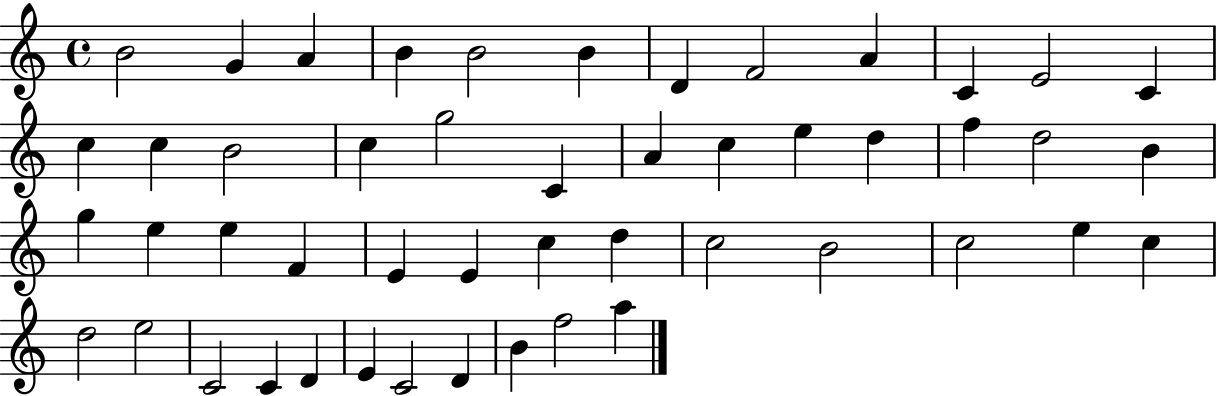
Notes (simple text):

B4/h G4/q A4/q B4/q B4/h B4/q D4/q F4/h A4/q C4/q E4/h C4/q C5/q C5/q B4/h C5/q G5/h C4/q A4/q C5/q E5/q D5/q F5/q D5/h B4/q G5/q E5/q E5/q F4/q E4/q E4/q C5/q D5/q C5/h B4/h C5/h E5/q C5/q D5/h E5/h C4/h C4/q D4/q E4/q C4/h D4/q B4/q F5/h A5/q